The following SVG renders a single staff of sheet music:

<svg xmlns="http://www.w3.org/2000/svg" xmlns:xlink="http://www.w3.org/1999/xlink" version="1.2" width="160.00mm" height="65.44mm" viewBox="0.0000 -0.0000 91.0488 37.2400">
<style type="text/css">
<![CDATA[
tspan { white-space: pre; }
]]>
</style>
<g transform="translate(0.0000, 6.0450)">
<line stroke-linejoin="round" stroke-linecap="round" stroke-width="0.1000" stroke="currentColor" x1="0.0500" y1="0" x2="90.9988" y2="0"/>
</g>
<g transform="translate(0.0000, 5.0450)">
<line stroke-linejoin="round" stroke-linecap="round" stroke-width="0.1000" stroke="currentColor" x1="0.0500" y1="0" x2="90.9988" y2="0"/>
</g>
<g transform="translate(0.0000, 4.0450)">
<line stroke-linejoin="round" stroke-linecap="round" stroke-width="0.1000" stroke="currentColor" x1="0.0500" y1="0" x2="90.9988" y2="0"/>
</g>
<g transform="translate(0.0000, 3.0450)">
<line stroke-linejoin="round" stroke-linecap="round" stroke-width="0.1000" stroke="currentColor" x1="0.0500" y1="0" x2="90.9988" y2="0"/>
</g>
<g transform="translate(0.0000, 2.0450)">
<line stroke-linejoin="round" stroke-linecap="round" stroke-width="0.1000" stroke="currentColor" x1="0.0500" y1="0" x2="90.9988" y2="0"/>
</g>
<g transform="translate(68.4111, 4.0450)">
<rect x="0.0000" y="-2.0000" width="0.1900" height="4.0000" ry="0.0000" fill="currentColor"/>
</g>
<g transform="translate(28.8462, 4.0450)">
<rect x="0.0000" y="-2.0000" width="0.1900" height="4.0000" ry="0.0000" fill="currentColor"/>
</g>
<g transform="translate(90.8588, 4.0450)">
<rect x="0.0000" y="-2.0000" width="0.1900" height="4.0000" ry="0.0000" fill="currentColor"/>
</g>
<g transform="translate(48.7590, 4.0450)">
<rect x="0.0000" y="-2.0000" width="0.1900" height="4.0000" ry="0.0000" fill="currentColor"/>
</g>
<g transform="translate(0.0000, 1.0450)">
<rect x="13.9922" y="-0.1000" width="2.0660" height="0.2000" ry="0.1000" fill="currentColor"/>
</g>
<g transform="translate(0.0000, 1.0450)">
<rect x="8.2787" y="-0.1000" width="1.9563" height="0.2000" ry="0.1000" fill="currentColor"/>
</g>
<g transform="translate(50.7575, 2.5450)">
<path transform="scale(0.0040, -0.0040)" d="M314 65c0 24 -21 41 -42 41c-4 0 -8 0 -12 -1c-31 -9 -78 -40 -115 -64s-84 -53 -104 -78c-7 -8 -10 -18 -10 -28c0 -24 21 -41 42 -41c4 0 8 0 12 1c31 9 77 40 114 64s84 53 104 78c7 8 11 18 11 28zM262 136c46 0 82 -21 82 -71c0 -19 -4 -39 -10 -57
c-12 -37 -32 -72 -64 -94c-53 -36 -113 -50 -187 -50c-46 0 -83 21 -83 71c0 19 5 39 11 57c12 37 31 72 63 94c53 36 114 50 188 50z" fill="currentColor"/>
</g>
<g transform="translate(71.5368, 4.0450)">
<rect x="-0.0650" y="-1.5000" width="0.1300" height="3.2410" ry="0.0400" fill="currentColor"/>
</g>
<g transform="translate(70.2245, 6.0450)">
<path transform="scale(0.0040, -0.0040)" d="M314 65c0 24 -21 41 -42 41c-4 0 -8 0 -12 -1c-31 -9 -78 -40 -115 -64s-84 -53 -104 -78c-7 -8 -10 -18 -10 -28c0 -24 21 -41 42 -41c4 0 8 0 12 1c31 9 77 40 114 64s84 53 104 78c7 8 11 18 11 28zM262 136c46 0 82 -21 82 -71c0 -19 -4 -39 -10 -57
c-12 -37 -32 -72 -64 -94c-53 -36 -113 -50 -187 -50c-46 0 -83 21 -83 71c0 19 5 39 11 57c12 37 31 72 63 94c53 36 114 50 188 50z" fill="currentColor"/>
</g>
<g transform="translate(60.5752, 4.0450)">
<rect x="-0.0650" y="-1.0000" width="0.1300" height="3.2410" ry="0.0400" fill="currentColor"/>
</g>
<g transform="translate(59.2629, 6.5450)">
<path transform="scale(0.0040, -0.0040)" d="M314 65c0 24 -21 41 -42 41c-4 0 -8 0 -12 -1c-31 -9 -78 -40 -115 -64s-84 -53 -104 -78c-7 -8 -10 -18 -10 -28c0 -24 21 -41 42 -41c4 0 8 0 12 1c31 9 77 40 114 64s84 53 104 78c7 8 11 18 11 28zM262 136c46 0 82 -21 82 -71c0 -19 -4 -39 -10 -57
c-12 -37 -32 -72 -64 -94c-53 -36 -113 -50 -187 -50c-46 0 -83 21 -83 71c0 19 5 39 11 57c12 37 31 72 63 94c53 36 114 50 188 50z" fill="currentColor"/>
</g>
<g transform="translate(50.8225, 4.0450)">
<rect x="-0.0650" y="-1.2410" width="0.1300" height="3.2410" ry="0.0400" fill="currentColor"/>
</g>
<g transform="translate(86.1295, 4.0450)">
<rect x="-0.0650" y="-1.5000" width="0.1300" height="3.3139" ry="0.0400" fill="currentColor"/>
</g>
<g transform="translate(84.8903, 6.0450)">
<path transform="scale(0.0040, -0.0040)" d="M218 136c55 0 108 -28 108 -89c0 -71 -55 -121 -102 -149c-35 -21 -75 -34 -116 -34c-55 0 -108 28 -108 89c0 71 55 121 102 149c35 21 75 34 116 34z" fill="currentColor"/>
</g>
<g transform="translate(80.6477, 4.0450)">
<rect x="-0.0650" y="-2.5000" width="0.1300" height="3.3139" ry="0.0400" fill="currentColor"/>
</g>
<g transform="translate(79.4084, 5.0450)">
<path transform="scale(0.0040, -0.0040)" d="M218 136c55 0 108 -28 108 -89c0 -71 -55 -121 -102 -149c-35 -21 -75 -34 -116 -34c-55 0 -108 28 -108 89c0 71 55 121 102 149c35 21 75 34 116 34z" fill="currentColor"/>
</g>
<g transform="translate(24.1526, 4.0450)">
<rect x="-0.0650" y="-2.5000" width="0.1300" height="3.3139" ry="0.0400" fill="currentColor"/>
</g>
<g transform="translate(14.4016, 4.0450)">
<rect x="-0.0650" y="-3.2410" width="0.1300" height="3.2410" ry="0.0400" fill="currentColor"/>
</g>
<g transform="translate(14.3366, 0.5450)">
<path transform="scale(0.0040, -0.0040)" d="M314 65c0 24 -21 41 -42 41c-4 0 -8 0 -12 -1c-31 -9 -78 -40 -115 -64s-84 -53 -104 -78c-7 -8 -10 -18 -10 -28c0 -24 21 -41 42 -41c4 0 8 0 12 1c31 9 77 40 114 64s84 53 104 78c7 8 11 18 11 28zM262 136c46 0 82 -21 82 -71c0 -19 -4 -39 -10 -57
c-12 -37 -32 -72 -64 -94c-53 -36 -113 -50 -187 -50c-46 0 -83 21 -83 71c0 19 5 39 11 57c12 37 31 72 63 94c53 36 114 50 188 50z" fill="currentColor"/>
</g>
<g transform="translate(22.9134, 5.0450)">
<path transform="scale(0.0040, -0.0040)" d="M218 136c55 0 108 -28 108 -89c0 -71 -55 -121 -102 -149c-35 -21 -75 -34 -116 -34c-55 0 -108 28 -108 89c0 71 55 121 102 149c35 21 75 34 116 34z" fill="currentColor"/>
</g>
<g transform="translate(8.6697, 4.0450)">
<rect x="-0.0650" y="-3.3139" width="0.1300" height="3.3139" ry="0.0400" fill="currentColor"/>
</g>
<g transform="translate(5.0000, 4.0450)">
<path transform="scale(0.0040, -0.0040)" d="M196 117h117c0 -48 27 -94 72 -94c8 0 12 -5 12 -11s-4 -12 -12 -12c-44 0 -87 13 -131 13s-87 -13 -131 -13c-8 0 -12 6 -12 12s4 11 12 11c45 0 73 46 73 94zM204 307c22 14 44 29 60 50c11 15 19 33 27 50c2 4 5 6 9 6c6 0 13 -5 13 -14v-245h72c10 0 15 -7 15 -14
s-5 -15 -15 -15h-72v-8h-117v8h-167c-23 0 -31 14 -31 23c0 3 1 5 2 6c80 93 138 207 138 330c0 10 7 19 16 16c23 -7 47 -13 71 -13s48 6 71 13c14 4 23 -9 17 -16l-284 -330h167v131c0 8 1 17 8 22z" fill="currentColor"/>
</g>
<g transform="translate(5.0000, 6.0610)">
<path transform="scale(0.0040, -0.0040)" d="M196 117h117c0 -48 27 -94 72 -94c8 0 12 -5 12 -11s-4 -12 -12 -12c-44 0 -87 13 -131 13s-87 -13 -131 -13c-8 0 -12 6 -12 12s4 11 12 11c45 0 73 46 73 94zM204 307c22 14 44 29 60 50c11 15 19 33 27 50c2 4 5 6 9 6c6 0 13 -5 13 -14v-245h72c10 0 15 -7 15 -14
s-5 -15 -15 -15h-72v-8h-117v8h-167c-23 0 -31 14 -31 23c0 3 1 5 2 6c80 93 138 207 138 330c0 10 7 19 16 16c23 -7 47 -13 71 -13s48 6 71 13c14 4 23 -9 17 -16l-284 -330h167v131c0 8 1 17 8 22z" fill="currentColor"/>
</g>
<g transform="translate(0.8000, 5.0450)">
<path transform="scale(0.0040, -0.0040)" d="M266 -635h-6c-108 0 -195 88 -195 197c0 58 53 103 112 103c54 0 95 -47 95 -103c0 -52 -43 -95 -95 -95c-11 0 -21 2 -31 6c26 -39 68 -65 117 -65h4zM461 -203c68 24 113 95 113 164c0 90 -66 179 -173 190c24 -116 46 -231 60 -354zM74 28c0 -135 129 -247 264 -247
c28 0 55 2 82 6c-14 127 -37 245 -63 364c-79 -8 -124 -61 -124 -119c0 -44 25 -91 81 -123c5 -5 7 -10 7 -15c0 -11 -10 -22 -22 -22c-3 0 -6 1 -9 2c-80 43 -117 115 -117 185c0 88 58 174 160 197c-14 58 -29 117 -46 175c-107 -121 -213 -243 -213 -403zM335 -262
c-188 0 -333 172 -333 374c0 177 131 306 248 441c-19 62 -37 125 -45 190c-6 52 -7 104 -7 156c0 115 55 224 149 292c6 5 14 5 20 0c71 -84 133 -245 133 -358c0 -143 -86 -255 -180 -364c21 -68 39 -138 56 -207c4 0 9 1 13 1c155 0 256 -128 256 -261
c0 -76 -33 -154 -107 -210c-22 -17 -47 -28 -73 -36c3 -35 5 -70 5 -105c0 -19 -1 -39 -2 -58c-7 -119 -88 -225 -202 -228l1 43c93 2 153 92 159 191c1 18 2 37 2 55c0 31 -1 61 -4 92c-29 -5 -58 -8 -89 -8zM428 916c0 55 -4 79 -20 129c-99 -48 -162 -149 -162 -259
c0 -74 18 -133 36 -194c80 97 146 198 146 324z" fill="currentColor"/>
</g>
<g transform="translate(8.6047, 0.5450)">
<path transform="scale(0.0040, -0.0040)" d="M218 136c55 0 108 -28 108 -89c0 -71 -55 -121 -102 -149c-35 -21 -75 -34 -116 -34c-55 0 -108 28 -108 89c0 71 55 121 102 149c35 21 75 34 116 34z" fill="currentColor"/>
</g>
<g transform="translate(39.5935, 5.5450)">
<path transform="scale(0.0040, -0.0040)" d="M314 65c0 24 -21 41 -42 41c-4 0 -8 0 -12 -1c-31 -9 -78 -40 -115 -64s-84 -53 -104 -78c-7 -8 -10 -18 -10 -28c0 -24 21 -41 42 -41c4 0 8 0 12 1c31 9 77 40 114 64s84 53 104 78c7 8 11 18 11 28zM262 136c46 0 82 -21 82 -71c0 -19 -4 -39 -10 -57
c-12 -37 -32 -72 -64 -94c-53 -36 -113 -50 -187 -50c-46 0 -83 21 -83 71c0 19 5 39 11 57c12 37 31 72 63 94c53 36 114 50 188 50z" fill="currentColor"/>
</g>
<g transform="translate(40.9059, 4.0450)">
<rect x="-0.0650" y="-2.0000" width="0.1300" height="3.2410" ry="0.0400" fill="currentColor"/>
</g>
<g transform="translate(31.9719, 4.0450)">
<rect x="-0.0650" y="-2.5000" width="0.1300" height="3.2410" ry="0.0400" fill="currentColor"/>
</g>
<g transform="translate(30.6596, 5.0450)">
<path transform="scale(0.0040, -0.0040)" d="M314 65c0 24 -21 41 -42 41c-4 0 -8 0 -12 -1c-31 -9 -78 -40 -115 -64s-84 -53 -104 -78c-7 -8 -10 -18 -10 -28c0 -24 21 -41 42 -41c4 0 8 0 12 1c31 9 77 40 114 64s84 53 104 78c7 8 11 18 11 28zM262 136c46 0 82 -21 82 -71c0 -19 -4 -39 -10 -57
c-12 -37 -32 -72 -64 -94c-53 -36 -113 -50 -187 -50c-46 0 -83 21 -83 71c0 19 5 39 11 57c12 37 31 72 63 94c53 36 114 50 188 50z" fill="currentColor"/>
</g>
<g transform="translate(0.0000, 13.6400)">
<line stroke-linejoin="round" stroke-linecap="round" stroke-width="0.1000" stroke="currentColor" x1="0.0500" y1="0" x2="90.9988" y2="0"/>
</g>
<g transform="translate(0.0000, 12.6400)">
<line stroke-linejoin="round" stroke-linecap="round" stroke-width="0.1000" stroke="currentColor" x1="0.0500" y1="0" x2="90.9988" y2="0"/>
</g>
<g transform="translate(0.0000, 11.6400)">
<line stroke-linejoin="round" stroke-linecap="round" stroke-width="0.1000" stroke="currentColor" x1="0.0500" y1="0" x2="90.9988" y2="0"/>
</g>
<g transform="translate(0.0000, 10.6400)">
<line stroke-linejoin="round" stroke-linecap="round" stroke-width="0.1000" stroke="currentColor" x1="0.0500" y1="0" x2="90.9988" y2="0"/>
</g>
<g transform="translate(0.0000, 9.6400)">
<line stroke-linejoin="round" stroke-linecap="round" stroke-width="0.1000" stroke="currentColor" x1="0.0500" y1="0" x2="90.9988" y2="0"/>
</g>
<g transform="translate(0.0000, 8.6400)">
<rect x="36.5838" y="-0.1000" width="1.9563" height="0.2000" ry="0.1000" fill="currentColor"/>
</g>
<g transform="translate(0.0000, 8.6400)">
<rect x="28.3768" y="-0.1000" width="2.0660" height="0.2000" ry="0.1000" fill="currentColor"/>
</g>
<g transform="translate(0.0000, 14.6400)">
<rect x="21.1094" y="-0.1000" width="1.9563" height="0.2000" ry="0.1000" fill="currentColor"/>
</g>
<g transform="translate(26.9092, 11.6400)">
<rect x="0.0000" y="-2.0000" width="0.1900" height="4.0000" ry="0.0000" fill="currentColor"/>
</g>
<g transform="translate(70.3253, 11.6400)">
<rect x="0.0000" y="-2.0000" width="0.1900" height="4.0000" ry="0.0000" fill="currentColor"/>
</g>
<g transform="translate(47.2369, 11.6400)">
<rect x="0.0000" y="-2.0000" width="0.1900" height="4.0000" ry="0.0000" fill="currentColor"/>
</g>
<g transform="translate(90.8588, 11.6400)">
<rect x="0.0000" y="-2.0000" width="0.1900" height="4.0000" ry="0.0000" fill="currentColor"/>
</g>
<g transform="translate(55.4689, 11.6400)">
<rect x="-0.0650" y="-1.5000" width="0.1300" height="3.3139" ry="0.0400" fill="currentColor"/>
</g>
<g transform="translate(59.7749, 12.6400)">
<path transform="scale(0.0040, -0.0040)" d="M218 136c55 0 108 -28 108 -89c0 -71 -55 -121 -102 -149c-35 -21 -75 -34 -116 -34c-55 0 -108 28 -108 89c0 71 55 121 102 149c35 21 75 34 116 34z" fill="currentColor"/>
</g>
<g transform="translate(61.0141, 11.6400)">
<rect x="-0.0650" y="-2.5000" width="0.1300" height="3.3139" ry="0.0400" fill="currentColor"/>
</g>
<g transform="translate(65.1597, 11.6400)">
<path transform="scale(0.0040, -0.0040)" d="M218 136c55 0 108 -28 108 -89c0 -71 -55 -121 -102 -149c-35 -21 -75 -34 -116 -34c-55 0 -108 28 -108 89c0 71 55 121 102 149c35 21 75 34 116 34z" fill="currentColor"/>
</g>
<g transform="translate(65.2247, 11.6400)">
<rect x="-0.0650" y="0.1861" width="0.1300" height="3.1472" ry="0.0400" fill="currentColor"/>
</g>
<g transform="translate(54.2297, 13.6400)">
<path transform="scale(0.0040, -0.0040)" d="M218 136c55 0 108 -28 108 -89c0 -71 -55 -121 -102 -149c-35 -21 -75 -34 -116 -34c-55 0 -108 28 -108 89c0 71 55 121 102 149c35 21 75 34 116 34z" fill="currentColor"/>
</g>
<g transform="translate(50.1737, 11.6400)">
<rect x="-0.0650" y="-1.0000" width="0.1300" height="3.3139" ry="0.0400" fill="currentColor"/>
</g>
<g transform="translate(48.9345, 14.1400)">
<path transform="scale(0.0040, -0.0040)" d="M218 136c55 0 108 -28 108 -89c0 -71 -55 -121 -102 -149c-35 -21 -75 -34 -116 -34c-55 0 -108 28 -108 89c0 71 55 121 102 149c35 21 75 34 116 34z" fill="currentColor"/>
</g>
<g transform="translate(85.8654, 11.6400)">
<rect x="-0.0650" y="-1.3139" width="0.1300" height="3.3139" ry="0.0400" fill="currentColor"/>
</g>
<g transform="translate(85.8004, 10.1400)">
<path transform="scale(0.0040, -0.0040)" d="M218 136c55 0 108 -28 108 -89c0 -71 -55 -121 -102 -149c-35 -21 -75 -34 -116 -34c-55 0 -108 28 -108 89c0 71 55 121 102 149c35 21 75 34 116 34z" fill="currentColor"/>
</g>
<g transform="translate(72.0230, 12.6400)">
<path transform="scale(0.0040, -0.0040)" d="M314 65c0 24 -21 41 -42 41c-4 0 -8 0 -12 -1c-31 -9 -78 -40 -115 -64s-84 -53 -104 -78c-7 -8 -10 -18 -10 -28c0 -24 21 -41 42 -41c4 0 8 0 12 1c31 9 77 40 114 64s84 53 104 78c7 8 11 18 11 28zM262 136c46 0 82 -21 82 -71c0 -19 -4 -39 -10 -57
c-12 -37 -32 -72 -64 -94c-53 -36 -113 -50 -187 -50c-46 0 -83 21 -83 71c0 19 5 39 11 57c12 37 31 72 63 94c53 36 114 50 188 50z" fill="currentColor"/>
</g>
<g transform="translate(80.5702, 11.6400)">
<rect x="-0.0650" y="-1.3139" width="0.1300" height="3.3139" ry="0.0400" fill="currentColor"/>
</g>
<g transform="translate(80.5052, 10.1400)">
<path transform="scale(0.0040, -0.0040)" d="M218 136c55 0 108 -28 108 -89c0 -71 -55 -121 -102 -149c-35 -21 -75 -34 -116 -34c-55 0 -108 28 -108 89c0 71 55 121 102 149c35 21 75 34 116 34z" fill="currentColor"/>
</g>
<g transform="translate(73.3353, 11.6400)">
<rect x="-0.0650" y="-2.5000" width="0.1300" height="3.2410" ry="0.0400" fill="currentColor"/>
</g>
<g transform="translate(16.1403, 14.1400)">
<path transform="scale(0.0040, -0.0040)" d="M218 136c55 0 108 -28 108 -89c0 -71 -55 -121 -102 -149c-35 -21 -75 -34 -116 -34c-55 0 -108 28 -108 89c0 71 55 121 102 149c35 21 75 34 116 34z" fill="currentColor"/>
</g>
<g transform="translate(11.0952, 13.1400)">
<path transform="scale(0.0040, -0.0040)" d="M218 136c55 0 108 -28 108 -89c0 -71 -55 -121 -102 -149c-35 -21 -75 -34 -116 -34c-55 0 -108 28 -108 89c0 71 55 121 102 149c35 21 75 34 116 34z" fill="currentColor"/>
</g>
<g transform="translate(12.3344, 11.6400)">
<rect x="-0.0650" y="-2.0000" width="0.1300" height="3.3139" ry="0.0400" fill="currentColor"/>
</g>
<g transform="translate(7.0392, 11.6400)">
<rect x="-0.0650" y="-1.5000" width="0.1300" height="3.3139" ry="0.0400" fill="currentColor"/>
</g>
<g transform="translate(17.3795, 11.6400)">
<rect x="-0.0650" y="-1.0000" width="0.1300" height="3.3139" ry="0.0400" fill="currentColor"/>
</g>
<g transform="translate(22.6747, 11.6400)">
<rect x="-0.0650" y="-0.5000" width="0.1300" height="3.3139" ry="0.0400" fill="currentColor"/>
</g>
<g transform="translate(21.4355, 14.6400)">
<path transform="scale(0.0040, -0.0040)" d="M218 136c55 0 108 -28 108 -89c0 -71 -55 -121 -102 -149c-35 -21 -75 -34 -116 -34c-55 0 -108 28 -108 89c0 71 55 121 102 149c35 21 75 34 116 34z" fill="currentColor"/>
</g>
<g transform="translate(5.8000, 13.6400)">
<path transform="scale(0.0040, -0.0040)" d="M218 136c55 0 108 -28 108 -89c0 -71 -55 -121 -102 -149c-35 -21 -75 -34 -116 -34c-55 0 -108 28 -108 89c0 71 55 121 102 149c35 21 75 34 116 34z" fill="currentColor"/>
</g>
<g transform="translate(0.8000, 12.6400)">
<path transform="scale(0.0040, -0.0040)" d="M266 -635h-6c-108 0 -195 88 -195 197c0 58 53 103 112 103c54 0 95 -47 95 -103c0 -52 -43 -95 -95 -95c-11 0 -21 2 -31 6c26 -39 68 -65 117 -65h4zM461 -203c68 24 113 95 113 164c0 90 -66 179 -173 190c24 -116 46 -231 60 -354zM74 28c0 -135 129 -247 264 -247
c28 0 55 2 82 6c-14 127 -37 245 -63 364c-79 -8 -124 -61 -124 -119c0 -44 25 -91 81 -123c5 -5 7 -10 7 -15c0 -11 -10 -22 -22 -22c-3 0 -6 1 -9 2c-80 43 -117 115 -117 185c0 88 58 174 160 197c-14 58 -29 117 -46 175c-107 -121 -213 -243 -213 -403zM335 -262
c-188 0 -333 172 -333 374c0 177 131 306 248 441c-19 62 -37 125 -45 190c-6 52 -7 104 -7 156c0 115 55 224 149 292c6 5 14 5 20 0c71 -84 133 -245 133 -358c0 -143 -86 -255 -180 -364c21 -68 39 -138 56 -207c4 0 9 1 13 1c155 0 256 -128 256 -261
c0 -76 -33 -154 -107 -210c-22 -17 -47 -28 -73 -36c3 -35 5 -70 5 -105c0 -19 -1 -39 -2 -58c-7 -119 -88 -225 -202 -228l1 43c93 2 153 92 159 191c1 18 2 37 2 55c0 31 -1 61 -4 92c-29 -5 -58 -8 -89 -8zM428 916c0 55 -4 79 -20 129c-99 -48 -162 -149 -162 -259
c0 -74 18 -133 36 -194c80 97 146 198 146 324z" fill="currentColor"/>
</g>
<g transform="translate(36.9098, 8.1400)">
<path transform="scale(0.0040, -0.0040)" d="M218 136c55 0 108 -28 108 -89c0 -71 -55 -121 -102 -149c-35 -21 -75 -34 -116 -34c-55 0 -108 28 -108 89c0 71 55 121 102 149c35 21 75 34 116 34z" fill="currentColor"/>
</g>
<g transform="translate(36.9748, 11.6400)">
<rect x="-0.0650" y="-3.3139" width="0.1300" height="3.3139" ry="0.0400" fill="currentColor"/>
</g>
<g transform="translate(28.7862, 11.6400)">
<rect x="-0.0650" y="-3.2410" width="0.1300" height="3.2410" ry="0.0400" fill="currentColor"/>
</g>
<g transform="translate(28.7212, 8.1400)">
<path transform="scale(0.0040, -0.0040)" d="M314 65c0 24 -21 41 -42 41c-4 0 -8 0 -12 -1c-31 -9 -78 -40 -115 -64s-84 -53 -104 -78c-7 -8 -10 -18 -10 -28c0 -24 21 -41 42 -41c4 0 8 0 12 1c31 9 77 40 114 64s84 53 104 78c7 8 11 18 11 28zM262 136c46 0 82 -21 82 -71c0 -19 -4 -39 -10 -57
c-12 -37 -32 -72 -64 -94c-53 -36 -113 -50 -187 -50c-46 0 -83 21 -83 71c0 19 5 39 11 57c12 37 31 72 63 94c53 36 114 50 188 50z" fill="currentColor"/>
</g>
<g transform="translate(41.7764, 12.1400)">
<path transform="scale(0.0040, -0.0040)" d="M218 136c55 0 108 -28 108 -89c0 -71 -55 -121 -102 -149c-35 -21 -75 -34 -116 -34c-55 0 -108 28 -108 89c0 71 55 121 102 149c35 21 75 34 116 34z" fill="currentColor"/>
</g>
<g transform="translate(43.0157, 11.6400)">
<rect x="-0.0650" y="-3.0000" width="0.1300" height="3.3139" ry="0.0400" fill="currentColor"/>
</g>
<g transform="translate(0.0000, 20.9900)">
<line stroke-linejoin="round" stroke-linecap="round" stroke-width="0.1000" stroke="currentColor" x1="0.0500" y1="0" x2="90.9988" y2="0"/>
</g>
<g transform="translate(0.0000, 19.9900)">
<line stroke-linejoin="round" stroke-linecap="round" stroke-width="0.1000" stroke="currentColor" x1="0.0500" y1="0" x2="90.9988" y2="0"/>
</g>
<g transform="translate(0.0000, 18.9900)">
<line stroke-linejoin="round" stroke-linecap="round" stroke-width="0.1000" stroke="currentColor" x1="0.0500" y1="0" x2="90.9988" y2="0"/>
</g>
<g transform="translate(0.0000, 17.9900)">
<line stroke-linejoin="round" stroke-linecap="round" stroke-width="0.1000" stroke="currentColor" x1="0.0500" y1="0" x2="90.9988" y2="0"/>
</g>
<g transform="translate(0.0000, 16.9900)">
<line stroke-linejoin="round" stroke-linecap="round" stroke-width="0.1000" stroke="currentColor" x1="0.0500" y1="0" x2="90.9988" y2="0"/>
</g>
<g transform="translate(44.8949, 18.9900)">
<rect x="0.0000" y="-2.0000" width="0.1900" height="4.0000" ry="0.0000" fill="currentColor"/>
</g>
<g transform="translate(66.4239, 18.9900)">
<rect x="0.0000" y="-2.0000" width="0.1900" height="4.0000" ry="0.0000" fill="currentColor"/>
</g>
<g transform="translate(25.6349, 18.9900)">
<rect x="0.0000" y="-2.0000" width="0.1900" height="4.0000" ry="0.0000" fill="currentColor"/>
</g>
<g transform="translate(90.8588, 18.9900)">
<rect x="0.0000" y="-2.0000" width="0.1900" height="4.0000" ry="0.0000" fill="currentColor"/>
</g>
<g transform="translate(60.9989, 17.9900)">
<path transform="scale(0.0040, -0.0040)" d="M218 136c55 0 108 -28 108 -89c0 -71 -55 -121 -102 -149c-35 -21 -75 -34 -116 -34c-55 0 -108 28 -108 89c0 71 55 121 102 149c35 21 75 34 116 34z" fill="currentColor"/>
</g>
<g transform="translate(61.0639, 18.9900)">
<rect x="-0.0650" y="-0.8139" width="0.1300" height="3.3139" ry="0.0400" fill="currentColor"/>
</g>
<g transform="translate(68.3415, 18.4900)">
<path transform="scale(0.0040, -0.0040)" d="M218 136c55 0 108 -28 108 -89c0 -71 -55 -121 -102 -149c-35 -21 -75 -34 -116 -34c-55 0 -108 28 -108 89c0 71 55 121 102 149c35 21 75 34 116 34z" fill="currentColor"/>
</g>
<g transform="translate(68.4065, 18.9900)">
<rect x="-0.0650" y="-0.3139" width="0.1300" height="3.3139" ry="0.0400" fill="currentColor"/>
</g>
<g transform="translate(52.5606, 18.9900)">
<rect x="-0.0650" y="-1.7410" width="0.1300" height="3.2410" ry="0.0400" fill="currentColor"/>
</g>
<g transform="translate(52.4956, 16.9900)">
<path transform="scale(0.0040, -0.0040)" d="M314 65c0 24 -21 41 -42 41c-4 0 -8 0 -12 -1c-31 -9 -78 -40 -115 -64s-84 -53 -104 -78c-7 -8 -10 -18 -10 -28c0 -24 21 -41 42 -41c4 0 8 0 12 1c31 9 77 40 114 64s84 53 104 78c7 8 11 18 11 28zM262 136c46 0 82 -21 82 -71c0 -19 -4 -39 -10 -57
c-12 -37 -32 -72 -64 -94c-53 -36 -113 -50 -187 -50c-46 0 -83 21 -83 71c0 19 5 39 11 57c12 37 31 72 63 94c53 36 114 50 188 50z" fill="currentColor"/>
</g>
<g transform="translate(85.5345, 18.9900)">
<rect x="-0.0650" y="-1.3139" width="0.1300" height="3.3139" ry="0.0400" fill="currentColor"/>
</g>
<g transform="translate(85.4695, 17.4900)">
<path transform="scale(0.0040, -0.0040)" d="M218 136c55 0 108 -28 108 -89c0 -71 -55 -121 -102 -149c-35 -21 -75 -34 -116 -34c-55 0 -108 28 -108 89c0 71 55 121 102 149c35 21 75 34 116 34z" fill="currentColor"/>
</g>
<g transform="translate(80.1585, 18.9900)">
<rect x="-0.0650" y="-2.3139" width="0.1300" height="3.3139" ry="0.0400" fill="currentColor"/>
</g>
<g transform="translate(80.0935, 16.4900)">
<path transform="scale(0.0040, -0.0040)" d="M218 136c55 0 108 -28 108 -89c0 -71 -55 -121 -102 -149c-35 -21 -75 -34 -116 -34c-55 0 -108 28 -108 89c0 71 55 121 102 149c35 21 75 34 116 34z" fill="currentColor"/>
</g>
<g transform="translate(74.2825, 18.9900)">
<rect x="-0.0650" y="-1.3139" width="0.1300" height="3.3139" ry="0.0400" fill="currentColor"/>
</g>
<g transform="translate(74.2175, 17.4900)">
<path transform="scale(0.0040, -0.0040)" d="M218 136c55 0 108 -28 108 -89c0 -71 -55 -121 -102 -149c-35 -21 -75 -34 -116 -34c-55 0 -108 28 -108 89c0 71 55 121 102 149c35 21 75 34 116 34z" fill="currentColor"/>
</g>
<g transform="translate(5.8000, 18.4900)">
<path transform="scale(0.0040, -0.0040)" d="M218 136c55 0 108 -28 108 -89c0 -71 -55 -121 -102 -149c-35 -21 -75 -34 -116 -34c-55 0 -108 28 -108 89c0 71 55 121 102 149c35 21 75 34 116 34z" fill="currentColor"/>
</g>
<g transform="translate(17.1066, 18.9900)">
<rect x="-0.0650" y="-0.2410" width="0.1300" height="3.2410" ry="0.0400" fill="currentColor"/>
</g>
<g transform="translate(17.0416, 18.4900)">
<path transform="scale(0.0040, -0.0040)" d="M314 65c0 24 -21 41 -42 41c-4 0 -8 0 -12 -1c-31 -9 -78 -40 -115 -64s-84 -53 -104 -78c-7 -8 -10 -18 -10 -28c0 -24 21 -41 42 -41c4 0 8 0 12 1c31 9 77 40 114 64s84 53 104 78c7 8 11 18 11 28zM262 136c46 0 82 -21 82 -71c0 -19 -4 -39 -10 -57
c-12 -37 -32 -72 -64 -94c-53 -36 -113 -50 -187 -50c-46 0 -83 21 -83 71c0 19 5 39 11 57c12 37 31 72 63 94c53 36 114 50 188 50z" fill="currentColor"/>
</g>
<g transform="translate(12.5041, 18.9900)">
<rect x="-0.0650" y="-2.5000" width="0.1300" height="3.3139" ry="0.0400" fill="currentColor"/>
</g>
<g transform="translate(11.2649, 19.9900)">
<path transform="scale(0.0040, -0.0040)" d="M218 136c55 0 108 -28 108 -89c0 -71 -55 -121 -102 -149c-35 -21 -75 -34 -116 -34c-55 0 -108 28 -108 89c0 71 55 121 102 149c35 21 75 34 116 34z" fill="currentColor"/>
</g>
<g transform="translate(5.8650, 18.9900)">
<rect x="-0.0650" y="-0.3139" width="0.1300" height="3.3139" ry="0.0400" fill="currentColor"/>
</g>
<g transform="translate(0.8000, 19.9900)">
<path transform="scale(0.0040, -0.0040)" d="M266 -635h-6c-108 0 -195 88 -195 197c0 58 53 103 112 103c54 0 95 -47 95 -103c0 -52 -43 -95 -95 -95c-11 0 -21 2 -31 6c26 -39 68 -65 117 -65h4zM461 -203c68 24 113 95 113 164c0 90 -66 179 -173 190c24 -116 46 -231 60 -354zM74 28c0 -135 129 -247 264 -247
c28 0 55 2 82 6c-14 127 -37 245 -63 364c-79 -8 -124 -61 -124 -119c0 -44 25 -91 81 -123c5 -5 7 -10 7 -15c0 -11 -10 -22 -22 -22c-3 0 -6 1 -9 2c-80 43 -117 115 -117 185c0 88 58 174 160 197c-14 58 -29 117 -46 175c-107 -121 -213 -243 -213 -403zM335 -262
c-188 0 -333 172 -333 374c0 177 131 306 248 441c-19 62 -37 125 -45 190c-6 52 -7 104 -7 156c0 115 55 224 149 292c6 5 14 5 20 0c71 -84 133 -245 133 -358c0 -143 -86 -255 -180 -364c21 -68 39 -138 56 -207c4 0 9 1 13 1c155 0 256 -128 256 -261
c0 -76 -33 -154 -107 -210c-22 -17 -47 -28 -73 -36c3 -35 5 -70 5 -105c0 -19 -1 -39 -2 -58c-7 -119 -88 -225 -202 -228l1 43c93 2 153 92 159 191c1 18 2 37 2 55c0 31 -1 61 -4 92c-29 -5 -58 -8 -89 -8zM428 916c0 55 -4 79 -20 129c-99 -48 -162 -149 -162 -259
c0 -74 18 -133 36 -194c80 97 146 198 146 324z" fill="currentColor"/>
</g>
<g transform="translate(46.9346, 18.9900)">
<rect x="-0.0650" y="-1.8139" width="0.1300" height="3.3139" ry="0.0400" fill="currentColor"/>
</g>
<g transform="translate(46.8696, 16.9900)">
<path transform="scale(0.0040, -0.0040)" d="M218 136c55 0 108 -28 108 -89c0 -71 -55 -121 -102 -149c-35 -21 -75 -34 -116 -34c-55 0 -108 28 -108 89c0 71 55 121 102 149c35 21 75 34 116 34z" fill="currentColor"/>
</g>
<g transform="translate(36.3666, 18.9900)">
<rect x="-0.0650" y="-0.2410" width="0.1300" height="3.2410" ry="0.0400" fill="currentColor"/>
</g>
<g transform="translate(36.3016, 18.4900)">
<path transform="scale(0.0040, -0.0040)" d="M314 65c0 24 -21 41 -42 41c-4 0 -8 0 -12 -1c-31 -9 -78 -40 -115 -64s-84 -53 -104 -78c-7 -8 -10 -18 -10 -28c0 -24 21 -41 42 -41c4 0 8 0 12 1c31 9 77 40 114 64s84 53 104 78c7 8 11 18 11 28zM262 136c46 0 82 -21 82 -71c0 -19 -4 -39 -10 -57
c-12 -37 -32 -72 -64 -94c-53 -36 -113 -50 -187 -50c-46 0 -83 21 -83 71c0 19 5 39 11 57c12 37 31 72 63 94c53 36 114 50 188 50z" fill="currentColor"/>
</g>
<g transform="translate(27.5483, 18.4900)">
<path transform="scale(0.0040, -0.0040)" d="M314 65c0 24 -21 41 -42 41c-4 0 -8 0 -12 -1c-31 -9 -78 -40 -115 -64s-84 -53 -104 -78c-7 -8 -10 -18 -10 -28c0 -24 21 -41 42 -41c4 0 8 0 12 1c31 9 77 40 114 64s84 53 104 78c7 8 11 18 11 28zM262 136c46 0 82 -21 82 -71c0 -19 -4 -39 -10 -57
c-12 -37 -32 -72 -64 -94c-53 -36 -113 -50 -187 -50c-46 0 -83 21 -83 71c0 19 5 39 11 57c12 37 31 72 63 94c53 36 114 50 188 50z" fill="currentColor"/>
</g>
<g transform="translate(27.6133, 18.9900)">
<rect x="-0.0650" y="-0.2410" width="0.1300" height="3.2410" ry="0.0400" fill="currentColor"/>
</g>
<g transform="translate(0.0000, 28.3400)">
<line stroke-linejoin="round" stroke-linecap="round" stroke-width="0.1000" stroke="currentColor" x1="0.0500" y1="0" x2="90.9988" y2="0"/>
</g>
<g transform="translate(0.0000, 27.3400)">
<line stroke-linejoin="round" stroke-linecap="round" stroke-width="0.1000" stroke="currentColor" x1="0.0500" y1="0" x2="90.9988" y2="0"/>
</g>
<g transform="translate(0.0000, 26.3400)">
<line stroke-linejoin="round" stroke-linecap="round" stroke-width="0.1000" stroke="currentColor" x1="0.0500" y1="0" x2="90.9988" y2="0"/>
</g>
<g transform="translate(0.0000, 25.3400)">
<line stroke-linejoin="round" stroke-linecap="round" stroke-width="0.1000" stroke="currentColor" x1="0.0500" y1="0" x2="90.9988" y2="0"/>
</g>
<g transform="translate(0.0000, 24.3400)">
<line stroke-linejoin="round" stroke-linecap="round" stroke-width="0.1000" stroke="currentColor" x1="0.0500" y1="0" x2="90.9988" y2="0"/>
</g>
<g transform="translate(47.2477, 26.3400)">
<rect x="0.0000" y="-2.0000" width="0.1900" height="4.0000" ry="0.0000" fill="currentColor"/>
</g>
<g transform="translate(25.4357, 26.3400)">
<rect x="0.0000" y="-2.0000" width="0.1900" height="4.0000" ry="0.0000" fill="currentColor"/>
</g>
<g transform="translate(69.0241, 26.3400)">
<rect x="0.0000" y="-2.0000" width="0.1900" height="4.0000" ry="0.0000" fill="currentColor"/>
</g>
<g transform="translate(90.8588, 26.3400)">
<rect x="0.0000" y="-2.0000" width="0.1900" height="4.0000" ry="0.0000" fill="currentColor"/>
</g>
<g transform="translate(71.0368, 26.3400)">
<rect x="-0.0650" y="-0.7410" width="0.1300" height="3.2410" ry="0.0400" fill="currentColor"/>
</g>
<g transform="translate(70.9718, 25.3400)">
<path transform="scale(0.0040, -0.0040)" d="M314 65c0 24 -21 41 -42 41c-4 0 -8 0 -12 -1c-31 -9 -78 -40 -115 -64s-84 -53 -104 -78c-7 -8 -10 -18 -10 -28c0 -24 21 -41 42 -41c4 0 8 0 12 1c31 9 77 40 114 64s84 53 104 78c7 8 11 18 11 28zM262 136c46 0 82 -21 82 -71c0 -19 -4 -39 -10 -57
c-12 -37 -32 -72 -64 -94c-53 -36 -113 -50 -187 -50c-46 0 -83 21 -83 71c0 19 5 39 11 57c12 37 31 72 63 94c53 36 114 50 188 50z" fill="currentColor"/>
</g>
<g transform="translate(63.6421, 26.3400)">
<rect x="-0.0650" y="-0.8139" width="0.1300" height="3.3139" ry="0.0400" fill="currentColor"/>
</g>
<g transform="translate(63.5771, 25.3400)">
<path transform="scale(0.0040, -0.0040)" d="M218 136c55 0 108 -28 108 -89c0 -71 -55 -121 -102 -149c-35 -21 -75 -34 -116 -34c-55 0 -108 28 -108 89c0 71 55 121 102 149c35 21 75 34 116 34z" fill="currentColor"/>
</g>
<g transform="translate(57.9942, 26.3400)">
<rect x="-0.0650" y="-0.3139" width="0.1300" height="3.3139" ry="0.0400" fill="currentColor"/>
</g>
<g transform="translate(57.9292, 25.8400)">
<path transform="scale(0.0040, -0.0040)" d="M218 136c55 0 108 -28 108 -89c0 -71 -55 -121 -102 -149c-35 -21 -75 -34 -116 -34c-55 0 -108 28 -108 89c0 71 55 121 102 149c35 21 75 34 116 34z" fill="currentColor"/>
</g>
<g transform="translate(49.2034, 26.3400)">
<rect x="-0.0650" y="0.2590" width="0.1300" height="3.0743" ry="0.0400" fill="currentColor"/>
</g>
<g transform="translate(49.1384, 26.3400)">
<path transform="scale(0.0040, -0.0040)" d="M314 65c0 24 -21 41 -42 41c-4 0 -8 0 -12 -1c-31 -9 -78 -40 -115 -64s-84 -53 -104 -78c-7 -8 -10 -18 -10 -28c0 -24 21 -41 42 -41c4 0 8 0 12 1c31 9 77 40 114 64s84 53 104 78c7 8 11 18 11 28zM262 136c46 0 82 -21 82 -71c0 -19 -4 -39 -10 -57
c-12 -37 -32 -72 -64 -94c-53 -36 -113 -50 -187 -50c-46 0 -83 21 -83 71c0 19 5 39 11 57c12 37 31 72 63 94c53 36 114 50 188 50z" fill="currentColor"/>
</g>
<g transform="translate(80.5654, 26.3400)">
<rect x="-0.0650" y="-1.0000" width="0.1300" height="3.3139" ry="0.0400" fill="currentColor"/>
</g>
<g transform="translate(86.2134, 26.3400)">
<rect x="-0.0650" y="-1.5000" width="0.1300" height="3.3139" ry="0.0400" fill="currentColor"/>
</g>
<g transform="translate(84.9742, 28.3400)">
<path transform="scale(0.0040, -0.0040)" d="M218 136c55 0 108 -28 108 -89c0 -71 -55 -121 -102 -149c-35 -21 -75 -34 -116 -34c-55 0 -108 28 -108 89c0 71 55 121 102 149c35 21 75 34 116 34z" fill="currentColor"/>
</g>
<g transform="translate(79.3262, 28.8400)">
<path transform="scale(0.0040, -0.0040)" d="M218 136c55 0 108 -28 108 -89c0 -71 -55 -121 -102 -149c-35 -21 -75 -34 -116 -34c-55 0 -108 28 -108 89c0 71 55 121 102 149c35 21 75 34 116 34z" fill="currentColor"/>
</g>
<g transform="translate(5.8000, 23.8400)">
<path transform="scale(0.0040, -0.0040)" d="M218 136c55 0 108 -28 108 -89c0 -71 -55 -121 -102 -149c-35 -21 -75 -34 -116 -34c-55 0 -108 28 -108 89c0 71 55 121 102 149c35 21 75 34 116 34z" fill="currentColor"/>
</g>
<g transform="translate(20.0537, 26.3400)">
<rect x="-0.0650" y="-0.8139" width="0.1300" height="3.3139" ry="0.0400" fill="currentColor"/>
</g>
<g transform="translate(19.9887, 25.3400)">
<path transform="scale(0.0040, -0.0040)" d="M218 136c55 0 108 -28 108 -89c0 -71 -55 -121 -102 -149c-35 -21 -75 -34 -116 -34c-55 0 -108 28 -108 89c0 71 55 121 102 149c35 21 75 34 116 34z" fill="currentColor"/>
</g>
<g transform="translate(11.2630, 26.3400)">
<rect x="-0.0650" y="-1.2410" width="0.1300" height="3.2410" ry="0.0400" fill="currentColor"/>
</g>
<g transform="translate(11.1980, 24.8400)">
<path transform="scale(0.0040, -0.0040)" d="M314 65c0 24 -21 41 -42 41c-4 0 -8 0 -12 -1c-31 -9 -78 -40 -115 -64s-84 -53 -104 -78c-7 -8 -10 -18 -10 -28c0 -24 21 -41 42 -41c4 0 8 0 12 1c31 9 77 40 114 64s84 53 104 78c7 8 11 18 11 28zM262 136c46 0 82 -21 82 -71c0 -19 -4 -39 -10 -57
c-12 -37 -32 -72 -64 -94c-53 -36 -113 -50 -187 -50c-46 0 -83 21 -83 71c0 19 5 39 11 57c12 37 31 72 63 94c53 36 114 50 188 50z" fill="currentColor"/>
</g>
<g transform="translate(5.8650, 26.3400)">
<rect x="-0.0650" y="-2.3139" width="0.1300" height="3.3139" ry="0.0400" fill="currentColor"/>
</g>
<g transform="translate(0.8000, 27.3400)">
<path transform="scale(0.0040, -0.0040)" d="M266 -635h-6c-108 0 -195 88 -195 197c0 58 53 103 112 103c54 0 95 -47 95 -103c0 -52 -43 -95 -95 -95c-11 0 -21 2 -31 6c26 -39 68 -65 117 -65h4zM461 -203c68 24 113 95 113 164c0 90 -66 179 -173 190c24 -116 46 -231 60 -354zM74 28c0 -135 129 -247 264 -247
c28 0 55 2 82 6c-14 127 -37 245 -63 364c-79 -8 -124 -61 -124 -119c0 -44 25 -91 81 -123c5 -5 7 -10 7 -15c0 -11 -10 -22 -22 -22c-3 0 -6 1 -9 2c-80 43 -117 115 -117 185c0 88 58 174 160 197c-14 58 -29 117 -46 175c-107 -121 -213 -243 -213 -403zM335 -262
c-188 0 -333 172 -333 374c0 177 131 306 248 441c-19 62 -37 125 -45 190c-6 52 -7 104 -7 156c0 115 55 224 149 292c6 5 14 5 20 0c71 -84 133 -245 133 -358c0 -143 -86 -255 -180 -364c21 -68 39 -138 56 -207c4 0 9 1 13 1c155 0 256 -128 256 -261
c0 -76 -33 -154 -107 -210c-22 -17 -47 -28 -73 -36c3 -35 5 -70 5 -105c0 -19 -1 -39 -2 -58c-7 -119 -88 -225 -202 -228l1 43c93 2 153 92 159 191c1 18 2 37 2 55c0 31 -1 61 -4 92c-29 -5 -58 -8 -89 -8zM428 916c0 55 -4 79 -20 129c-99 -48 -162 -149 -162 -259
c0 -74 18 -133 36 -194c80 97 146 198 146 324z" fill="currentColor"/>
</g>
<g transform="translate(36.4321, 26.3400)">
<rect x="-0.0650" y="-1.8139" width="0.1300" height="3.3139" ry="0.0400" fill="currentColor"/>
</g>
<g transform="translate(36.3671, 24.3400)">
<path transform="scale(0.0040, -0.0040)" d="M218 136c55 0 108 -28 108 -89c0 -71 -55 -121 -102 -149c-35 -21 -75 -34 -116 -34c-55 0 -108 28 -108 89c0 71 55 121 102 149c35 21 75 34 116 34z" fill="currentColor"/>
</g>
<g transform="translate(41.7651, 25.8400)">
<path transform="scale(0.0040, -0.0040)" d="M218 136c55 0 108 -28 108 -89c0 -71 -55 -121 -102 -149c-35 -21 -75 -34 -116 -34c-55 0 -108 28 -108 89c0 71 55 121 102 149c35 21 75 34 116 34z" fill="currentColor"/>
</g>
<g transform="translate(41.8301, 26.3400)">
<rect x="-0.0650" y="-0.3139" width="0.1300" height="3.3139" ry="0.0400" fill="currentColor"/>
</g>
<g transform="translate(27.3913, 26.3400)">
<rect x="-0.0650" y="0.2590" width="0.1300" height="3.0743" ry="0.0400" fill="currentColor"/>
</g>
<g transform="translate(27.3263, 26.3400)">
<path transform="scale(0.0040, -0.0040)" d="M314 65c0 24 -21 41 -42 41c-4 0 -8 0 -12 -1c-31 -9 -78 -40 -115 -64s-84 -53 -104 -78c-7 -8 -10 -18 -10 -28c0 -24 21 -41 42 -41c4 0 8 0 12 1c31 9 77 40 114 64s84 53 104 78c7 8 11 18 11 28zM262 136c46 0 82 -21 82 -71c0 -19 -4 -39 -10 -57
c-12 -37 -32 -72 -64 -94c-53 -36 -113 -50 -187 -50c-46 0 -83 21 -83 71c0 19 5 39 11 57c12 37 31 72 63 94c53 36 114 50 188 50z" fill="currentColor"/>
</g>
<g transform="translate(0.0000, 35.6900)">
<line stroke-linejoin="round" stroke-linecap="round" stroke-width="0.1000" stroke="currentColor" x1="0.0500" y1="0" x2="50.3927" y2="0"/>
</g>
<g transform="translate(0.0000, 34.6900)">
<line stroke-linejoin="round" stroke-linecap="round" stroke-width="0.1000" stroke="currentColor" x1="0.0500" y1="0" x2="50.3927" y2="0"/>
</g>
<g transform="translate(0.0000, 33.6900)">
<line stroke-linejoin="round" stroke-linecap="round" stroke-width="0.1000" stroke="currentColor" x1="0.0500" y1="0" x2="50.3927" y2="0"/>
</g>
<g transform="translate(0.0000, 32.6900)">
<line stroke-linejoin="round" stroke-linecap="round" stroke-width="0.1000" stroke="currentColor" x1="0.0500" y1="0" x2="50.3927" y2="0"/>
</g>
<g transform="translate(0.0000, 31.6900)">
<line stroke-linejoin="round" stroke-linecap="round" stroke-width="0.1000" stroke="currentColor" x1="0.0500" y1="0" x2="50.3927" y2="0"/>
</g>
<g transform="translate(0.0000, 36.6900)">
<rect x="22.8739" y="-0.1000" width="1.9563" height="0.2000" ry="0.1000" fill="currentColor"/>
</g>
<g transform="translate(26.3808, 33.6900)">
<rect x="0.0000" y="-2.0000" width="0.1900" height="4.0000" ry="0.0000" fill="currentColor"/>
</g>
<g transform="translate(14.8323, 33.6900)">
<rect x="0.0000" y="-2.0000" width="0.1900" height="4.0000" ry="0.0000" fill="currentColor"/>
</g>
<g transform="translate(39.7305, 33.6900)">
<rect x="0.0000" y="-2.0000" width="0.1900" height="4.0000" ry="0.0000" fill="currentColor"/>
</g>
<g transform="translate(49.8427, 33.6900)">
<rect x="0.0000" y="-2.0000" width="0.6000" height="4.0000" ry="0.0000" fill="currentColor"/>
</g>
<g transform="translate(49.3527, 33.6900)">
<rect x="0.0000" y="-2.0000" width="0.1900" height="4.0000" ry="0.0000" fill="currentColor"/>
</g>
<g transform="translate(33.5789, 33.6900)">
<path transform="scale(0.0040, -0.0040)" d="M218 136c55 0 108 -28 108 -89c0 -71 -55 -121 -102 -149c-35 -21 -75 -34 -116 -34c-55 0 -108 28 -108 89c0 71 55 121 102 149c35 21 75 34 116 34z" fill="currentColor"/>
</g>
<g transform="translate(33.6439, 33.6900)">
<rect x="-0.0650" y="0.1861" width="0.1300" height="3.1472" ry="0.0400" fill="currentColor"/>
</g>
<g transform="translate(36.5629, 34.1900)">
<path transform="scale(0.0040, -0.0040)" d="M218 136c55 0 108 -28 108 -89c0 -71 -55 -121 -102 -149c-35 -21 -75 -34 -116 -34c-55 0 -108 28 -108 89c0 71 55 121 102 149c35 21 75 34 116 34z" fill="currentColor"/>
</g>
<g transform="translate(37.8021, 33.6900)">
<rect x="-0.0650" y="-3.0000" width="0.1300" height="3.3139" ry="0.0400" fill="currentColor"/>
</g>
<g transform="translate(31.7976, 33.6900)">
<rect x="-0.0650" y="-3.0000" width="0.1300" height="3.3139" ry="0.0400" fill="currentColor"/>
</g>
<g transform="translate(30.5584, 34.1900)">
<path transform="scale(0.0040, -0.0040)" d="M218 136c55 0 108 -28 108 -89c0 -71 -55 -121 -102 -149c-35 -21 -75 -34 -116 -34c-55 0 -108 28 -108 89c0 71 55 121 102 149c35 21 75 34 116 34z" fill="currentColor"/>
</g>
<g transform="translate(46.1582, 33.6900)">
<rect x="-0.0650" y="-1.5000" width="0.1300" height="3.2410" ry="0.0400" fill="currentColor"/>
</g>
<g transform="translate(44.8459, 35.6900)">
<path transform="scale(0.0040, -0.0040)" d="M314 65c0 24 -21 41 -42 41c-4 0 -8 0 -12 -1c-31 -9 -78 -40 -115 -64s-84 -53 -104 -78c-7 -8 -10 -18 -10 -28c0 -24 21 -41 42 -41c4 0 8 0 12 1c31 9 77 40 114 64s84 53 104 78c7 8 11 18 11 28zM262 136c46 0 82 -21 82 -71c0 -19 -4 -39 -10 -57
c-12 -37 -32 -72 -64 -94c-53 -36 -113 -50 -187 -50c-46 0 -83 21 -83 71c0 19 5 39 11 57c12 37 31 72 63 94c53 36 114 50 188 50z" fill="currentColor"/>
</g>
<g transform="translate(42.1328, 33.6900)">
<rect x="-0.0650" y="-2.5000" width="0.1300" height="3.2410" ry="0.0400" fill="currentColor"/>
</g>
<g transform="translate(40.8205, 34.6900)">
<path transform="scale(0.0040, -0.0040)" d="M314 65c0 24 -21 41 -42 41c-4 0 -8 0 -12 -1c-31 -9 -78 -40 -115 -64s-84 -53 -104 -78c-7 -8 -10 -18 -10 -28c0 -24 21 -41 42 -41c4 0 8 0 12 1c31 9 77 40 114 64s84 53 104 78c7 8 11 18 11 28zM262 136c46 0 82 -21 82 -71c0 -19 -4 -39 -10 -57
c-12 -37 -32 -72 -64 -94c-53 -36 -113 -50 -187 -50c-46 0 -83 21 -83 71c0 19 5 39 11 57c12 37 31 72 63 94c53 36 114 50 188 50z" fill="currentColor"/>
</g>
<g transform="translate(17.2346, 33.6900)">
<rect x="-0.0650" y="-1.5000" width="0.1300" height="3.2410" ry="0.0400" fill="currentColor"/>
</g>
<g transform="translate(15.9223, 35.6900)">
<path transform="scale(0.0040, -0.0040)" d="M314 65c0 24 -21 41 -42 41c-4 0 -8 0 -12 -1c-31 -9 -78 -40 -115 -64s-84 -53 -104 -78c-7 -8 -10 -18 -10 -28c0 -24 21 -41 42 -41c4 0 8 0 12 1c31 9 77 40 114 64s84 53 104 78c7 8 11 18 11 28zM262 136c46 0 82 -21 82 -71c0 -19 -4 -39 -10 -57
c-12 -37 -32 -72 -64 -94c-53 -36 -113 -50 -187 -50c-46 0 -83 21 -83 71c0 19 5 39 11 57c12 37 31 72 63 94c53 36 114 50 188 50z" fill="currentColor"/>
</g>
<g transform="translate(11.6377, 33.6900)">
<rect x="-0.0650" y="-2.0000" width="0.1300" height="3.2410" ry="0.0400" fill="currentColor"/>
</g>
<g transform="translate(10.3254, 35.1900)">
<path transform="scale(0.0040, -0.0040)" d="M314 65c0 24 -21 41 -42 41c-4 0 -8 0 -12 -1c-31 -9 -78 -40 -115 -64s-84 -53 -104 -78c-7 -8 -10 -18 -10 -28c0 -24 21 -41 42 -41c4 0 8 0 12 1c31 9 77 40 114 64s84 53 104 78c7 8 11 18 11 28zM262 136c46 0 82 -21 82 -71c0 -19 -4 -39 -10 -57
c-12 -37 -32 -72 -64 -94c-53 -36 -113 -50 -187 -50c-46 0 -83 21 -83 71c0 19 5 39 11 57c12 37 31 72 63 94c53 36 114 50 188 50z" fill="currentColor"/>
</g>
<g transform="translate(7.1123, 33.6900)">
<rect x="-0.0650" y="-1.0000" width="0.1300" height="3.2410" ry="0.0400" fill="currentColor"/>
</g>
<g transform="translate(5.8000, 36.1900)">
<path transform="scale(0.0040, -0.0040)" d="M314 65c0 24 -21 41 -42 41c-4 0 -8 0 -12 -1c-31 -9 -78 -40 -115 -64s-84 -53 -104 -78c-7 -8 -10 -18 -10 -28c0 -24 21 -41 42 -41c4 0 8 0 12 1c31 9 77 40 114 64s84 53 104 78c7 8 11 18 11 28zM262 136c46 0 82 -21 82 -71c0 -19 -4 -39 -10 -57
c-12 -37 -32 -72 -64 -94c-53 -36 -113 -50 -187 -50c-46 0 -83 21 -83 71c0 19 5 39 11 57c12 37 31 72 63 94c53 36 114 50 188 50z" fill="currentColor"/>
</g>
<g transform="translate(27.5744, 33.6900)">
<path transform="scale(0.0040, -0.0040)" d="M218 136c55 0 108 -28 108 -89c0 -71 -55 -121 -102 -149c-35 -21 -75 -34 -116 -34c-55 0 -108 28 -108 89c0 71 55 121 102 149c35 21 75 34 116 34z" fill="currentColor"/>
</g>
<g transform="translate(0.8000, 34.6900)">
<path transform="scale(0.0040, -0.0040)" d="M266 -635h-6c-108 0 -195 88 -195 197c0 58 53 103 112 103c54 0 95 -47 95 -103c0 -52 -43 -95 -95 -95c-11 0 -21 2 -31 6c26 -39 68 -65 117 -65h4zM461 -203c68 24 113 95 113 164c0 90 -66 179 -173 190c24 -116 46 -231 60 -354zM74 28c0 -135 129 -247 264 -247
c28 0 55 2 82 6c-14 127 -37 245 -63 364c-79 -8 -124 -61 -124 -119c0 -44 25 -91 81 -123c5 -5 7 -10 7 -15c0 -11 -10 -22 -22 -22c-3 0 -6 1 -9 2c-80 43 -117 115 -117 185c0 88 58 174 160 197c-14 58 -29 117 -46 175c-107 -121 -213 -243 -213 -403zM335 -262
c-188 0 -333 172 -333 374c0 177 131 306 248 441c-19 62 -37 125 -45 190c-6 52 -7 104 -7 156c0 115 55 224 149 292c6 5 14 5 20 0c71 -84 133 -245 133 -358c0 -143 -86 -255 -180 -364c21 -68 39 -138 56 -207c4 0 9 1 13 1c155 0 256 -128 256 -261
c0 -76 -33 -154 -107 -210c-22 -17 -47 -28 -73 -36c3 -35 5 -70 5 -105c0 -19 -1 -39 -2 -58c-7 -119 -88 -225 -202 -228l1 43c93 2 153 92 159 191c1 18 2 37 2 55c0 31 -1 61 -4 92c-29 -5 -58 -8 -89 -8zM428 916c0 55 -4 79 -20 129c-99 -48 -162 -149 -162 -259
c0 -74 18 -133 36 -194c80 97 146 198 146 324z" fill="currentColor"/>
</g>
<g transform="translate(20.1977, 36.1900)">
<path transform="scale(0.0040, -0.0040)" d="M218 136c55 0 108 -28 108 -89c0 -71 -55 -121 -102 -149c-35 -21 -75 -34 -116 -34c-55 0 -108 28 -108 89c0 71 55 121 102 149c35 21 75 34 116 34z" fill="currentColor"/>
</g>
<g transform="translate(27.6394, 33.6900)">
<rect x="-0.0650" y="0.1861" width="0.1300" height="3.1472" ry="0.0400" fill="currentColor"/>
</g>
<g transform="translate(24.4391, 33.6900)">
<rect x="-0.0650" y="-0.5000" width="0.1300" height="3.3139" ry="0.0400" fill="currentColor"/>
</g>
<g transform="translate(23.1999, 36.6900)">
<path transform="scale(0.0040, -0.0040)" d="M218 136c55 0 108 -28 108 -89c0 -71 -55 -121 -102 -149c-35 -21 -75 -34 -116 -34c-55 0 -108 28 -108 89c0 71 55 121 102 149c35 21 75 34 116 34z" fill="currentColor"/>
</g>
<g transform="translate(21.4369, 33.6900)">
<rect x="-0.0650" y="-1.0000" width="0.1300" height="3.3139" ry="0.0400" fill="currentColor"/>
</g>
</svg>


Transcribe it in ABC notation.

X:1
T:
M:4/4
L:1/8
K:C
b2 b4 G2 | G4 F4 | e4 D4 | E4 G2 E2 |
E2 F2 D2 C2 | b4 b2 A2 | D2 E2 G2 B2 | G4 e2 e2 |
c2 G2 c4 | c4 c4 | f2 f4 d2 | c2 e2 g2 e2 |
g2 e4 d2 | B4 f2 c2 | B4 c2 d2 | d4 D2 E2 |
D4 F4 | E4 D2 C2 | B2 A2 B2 A2 | G4 E4 |]